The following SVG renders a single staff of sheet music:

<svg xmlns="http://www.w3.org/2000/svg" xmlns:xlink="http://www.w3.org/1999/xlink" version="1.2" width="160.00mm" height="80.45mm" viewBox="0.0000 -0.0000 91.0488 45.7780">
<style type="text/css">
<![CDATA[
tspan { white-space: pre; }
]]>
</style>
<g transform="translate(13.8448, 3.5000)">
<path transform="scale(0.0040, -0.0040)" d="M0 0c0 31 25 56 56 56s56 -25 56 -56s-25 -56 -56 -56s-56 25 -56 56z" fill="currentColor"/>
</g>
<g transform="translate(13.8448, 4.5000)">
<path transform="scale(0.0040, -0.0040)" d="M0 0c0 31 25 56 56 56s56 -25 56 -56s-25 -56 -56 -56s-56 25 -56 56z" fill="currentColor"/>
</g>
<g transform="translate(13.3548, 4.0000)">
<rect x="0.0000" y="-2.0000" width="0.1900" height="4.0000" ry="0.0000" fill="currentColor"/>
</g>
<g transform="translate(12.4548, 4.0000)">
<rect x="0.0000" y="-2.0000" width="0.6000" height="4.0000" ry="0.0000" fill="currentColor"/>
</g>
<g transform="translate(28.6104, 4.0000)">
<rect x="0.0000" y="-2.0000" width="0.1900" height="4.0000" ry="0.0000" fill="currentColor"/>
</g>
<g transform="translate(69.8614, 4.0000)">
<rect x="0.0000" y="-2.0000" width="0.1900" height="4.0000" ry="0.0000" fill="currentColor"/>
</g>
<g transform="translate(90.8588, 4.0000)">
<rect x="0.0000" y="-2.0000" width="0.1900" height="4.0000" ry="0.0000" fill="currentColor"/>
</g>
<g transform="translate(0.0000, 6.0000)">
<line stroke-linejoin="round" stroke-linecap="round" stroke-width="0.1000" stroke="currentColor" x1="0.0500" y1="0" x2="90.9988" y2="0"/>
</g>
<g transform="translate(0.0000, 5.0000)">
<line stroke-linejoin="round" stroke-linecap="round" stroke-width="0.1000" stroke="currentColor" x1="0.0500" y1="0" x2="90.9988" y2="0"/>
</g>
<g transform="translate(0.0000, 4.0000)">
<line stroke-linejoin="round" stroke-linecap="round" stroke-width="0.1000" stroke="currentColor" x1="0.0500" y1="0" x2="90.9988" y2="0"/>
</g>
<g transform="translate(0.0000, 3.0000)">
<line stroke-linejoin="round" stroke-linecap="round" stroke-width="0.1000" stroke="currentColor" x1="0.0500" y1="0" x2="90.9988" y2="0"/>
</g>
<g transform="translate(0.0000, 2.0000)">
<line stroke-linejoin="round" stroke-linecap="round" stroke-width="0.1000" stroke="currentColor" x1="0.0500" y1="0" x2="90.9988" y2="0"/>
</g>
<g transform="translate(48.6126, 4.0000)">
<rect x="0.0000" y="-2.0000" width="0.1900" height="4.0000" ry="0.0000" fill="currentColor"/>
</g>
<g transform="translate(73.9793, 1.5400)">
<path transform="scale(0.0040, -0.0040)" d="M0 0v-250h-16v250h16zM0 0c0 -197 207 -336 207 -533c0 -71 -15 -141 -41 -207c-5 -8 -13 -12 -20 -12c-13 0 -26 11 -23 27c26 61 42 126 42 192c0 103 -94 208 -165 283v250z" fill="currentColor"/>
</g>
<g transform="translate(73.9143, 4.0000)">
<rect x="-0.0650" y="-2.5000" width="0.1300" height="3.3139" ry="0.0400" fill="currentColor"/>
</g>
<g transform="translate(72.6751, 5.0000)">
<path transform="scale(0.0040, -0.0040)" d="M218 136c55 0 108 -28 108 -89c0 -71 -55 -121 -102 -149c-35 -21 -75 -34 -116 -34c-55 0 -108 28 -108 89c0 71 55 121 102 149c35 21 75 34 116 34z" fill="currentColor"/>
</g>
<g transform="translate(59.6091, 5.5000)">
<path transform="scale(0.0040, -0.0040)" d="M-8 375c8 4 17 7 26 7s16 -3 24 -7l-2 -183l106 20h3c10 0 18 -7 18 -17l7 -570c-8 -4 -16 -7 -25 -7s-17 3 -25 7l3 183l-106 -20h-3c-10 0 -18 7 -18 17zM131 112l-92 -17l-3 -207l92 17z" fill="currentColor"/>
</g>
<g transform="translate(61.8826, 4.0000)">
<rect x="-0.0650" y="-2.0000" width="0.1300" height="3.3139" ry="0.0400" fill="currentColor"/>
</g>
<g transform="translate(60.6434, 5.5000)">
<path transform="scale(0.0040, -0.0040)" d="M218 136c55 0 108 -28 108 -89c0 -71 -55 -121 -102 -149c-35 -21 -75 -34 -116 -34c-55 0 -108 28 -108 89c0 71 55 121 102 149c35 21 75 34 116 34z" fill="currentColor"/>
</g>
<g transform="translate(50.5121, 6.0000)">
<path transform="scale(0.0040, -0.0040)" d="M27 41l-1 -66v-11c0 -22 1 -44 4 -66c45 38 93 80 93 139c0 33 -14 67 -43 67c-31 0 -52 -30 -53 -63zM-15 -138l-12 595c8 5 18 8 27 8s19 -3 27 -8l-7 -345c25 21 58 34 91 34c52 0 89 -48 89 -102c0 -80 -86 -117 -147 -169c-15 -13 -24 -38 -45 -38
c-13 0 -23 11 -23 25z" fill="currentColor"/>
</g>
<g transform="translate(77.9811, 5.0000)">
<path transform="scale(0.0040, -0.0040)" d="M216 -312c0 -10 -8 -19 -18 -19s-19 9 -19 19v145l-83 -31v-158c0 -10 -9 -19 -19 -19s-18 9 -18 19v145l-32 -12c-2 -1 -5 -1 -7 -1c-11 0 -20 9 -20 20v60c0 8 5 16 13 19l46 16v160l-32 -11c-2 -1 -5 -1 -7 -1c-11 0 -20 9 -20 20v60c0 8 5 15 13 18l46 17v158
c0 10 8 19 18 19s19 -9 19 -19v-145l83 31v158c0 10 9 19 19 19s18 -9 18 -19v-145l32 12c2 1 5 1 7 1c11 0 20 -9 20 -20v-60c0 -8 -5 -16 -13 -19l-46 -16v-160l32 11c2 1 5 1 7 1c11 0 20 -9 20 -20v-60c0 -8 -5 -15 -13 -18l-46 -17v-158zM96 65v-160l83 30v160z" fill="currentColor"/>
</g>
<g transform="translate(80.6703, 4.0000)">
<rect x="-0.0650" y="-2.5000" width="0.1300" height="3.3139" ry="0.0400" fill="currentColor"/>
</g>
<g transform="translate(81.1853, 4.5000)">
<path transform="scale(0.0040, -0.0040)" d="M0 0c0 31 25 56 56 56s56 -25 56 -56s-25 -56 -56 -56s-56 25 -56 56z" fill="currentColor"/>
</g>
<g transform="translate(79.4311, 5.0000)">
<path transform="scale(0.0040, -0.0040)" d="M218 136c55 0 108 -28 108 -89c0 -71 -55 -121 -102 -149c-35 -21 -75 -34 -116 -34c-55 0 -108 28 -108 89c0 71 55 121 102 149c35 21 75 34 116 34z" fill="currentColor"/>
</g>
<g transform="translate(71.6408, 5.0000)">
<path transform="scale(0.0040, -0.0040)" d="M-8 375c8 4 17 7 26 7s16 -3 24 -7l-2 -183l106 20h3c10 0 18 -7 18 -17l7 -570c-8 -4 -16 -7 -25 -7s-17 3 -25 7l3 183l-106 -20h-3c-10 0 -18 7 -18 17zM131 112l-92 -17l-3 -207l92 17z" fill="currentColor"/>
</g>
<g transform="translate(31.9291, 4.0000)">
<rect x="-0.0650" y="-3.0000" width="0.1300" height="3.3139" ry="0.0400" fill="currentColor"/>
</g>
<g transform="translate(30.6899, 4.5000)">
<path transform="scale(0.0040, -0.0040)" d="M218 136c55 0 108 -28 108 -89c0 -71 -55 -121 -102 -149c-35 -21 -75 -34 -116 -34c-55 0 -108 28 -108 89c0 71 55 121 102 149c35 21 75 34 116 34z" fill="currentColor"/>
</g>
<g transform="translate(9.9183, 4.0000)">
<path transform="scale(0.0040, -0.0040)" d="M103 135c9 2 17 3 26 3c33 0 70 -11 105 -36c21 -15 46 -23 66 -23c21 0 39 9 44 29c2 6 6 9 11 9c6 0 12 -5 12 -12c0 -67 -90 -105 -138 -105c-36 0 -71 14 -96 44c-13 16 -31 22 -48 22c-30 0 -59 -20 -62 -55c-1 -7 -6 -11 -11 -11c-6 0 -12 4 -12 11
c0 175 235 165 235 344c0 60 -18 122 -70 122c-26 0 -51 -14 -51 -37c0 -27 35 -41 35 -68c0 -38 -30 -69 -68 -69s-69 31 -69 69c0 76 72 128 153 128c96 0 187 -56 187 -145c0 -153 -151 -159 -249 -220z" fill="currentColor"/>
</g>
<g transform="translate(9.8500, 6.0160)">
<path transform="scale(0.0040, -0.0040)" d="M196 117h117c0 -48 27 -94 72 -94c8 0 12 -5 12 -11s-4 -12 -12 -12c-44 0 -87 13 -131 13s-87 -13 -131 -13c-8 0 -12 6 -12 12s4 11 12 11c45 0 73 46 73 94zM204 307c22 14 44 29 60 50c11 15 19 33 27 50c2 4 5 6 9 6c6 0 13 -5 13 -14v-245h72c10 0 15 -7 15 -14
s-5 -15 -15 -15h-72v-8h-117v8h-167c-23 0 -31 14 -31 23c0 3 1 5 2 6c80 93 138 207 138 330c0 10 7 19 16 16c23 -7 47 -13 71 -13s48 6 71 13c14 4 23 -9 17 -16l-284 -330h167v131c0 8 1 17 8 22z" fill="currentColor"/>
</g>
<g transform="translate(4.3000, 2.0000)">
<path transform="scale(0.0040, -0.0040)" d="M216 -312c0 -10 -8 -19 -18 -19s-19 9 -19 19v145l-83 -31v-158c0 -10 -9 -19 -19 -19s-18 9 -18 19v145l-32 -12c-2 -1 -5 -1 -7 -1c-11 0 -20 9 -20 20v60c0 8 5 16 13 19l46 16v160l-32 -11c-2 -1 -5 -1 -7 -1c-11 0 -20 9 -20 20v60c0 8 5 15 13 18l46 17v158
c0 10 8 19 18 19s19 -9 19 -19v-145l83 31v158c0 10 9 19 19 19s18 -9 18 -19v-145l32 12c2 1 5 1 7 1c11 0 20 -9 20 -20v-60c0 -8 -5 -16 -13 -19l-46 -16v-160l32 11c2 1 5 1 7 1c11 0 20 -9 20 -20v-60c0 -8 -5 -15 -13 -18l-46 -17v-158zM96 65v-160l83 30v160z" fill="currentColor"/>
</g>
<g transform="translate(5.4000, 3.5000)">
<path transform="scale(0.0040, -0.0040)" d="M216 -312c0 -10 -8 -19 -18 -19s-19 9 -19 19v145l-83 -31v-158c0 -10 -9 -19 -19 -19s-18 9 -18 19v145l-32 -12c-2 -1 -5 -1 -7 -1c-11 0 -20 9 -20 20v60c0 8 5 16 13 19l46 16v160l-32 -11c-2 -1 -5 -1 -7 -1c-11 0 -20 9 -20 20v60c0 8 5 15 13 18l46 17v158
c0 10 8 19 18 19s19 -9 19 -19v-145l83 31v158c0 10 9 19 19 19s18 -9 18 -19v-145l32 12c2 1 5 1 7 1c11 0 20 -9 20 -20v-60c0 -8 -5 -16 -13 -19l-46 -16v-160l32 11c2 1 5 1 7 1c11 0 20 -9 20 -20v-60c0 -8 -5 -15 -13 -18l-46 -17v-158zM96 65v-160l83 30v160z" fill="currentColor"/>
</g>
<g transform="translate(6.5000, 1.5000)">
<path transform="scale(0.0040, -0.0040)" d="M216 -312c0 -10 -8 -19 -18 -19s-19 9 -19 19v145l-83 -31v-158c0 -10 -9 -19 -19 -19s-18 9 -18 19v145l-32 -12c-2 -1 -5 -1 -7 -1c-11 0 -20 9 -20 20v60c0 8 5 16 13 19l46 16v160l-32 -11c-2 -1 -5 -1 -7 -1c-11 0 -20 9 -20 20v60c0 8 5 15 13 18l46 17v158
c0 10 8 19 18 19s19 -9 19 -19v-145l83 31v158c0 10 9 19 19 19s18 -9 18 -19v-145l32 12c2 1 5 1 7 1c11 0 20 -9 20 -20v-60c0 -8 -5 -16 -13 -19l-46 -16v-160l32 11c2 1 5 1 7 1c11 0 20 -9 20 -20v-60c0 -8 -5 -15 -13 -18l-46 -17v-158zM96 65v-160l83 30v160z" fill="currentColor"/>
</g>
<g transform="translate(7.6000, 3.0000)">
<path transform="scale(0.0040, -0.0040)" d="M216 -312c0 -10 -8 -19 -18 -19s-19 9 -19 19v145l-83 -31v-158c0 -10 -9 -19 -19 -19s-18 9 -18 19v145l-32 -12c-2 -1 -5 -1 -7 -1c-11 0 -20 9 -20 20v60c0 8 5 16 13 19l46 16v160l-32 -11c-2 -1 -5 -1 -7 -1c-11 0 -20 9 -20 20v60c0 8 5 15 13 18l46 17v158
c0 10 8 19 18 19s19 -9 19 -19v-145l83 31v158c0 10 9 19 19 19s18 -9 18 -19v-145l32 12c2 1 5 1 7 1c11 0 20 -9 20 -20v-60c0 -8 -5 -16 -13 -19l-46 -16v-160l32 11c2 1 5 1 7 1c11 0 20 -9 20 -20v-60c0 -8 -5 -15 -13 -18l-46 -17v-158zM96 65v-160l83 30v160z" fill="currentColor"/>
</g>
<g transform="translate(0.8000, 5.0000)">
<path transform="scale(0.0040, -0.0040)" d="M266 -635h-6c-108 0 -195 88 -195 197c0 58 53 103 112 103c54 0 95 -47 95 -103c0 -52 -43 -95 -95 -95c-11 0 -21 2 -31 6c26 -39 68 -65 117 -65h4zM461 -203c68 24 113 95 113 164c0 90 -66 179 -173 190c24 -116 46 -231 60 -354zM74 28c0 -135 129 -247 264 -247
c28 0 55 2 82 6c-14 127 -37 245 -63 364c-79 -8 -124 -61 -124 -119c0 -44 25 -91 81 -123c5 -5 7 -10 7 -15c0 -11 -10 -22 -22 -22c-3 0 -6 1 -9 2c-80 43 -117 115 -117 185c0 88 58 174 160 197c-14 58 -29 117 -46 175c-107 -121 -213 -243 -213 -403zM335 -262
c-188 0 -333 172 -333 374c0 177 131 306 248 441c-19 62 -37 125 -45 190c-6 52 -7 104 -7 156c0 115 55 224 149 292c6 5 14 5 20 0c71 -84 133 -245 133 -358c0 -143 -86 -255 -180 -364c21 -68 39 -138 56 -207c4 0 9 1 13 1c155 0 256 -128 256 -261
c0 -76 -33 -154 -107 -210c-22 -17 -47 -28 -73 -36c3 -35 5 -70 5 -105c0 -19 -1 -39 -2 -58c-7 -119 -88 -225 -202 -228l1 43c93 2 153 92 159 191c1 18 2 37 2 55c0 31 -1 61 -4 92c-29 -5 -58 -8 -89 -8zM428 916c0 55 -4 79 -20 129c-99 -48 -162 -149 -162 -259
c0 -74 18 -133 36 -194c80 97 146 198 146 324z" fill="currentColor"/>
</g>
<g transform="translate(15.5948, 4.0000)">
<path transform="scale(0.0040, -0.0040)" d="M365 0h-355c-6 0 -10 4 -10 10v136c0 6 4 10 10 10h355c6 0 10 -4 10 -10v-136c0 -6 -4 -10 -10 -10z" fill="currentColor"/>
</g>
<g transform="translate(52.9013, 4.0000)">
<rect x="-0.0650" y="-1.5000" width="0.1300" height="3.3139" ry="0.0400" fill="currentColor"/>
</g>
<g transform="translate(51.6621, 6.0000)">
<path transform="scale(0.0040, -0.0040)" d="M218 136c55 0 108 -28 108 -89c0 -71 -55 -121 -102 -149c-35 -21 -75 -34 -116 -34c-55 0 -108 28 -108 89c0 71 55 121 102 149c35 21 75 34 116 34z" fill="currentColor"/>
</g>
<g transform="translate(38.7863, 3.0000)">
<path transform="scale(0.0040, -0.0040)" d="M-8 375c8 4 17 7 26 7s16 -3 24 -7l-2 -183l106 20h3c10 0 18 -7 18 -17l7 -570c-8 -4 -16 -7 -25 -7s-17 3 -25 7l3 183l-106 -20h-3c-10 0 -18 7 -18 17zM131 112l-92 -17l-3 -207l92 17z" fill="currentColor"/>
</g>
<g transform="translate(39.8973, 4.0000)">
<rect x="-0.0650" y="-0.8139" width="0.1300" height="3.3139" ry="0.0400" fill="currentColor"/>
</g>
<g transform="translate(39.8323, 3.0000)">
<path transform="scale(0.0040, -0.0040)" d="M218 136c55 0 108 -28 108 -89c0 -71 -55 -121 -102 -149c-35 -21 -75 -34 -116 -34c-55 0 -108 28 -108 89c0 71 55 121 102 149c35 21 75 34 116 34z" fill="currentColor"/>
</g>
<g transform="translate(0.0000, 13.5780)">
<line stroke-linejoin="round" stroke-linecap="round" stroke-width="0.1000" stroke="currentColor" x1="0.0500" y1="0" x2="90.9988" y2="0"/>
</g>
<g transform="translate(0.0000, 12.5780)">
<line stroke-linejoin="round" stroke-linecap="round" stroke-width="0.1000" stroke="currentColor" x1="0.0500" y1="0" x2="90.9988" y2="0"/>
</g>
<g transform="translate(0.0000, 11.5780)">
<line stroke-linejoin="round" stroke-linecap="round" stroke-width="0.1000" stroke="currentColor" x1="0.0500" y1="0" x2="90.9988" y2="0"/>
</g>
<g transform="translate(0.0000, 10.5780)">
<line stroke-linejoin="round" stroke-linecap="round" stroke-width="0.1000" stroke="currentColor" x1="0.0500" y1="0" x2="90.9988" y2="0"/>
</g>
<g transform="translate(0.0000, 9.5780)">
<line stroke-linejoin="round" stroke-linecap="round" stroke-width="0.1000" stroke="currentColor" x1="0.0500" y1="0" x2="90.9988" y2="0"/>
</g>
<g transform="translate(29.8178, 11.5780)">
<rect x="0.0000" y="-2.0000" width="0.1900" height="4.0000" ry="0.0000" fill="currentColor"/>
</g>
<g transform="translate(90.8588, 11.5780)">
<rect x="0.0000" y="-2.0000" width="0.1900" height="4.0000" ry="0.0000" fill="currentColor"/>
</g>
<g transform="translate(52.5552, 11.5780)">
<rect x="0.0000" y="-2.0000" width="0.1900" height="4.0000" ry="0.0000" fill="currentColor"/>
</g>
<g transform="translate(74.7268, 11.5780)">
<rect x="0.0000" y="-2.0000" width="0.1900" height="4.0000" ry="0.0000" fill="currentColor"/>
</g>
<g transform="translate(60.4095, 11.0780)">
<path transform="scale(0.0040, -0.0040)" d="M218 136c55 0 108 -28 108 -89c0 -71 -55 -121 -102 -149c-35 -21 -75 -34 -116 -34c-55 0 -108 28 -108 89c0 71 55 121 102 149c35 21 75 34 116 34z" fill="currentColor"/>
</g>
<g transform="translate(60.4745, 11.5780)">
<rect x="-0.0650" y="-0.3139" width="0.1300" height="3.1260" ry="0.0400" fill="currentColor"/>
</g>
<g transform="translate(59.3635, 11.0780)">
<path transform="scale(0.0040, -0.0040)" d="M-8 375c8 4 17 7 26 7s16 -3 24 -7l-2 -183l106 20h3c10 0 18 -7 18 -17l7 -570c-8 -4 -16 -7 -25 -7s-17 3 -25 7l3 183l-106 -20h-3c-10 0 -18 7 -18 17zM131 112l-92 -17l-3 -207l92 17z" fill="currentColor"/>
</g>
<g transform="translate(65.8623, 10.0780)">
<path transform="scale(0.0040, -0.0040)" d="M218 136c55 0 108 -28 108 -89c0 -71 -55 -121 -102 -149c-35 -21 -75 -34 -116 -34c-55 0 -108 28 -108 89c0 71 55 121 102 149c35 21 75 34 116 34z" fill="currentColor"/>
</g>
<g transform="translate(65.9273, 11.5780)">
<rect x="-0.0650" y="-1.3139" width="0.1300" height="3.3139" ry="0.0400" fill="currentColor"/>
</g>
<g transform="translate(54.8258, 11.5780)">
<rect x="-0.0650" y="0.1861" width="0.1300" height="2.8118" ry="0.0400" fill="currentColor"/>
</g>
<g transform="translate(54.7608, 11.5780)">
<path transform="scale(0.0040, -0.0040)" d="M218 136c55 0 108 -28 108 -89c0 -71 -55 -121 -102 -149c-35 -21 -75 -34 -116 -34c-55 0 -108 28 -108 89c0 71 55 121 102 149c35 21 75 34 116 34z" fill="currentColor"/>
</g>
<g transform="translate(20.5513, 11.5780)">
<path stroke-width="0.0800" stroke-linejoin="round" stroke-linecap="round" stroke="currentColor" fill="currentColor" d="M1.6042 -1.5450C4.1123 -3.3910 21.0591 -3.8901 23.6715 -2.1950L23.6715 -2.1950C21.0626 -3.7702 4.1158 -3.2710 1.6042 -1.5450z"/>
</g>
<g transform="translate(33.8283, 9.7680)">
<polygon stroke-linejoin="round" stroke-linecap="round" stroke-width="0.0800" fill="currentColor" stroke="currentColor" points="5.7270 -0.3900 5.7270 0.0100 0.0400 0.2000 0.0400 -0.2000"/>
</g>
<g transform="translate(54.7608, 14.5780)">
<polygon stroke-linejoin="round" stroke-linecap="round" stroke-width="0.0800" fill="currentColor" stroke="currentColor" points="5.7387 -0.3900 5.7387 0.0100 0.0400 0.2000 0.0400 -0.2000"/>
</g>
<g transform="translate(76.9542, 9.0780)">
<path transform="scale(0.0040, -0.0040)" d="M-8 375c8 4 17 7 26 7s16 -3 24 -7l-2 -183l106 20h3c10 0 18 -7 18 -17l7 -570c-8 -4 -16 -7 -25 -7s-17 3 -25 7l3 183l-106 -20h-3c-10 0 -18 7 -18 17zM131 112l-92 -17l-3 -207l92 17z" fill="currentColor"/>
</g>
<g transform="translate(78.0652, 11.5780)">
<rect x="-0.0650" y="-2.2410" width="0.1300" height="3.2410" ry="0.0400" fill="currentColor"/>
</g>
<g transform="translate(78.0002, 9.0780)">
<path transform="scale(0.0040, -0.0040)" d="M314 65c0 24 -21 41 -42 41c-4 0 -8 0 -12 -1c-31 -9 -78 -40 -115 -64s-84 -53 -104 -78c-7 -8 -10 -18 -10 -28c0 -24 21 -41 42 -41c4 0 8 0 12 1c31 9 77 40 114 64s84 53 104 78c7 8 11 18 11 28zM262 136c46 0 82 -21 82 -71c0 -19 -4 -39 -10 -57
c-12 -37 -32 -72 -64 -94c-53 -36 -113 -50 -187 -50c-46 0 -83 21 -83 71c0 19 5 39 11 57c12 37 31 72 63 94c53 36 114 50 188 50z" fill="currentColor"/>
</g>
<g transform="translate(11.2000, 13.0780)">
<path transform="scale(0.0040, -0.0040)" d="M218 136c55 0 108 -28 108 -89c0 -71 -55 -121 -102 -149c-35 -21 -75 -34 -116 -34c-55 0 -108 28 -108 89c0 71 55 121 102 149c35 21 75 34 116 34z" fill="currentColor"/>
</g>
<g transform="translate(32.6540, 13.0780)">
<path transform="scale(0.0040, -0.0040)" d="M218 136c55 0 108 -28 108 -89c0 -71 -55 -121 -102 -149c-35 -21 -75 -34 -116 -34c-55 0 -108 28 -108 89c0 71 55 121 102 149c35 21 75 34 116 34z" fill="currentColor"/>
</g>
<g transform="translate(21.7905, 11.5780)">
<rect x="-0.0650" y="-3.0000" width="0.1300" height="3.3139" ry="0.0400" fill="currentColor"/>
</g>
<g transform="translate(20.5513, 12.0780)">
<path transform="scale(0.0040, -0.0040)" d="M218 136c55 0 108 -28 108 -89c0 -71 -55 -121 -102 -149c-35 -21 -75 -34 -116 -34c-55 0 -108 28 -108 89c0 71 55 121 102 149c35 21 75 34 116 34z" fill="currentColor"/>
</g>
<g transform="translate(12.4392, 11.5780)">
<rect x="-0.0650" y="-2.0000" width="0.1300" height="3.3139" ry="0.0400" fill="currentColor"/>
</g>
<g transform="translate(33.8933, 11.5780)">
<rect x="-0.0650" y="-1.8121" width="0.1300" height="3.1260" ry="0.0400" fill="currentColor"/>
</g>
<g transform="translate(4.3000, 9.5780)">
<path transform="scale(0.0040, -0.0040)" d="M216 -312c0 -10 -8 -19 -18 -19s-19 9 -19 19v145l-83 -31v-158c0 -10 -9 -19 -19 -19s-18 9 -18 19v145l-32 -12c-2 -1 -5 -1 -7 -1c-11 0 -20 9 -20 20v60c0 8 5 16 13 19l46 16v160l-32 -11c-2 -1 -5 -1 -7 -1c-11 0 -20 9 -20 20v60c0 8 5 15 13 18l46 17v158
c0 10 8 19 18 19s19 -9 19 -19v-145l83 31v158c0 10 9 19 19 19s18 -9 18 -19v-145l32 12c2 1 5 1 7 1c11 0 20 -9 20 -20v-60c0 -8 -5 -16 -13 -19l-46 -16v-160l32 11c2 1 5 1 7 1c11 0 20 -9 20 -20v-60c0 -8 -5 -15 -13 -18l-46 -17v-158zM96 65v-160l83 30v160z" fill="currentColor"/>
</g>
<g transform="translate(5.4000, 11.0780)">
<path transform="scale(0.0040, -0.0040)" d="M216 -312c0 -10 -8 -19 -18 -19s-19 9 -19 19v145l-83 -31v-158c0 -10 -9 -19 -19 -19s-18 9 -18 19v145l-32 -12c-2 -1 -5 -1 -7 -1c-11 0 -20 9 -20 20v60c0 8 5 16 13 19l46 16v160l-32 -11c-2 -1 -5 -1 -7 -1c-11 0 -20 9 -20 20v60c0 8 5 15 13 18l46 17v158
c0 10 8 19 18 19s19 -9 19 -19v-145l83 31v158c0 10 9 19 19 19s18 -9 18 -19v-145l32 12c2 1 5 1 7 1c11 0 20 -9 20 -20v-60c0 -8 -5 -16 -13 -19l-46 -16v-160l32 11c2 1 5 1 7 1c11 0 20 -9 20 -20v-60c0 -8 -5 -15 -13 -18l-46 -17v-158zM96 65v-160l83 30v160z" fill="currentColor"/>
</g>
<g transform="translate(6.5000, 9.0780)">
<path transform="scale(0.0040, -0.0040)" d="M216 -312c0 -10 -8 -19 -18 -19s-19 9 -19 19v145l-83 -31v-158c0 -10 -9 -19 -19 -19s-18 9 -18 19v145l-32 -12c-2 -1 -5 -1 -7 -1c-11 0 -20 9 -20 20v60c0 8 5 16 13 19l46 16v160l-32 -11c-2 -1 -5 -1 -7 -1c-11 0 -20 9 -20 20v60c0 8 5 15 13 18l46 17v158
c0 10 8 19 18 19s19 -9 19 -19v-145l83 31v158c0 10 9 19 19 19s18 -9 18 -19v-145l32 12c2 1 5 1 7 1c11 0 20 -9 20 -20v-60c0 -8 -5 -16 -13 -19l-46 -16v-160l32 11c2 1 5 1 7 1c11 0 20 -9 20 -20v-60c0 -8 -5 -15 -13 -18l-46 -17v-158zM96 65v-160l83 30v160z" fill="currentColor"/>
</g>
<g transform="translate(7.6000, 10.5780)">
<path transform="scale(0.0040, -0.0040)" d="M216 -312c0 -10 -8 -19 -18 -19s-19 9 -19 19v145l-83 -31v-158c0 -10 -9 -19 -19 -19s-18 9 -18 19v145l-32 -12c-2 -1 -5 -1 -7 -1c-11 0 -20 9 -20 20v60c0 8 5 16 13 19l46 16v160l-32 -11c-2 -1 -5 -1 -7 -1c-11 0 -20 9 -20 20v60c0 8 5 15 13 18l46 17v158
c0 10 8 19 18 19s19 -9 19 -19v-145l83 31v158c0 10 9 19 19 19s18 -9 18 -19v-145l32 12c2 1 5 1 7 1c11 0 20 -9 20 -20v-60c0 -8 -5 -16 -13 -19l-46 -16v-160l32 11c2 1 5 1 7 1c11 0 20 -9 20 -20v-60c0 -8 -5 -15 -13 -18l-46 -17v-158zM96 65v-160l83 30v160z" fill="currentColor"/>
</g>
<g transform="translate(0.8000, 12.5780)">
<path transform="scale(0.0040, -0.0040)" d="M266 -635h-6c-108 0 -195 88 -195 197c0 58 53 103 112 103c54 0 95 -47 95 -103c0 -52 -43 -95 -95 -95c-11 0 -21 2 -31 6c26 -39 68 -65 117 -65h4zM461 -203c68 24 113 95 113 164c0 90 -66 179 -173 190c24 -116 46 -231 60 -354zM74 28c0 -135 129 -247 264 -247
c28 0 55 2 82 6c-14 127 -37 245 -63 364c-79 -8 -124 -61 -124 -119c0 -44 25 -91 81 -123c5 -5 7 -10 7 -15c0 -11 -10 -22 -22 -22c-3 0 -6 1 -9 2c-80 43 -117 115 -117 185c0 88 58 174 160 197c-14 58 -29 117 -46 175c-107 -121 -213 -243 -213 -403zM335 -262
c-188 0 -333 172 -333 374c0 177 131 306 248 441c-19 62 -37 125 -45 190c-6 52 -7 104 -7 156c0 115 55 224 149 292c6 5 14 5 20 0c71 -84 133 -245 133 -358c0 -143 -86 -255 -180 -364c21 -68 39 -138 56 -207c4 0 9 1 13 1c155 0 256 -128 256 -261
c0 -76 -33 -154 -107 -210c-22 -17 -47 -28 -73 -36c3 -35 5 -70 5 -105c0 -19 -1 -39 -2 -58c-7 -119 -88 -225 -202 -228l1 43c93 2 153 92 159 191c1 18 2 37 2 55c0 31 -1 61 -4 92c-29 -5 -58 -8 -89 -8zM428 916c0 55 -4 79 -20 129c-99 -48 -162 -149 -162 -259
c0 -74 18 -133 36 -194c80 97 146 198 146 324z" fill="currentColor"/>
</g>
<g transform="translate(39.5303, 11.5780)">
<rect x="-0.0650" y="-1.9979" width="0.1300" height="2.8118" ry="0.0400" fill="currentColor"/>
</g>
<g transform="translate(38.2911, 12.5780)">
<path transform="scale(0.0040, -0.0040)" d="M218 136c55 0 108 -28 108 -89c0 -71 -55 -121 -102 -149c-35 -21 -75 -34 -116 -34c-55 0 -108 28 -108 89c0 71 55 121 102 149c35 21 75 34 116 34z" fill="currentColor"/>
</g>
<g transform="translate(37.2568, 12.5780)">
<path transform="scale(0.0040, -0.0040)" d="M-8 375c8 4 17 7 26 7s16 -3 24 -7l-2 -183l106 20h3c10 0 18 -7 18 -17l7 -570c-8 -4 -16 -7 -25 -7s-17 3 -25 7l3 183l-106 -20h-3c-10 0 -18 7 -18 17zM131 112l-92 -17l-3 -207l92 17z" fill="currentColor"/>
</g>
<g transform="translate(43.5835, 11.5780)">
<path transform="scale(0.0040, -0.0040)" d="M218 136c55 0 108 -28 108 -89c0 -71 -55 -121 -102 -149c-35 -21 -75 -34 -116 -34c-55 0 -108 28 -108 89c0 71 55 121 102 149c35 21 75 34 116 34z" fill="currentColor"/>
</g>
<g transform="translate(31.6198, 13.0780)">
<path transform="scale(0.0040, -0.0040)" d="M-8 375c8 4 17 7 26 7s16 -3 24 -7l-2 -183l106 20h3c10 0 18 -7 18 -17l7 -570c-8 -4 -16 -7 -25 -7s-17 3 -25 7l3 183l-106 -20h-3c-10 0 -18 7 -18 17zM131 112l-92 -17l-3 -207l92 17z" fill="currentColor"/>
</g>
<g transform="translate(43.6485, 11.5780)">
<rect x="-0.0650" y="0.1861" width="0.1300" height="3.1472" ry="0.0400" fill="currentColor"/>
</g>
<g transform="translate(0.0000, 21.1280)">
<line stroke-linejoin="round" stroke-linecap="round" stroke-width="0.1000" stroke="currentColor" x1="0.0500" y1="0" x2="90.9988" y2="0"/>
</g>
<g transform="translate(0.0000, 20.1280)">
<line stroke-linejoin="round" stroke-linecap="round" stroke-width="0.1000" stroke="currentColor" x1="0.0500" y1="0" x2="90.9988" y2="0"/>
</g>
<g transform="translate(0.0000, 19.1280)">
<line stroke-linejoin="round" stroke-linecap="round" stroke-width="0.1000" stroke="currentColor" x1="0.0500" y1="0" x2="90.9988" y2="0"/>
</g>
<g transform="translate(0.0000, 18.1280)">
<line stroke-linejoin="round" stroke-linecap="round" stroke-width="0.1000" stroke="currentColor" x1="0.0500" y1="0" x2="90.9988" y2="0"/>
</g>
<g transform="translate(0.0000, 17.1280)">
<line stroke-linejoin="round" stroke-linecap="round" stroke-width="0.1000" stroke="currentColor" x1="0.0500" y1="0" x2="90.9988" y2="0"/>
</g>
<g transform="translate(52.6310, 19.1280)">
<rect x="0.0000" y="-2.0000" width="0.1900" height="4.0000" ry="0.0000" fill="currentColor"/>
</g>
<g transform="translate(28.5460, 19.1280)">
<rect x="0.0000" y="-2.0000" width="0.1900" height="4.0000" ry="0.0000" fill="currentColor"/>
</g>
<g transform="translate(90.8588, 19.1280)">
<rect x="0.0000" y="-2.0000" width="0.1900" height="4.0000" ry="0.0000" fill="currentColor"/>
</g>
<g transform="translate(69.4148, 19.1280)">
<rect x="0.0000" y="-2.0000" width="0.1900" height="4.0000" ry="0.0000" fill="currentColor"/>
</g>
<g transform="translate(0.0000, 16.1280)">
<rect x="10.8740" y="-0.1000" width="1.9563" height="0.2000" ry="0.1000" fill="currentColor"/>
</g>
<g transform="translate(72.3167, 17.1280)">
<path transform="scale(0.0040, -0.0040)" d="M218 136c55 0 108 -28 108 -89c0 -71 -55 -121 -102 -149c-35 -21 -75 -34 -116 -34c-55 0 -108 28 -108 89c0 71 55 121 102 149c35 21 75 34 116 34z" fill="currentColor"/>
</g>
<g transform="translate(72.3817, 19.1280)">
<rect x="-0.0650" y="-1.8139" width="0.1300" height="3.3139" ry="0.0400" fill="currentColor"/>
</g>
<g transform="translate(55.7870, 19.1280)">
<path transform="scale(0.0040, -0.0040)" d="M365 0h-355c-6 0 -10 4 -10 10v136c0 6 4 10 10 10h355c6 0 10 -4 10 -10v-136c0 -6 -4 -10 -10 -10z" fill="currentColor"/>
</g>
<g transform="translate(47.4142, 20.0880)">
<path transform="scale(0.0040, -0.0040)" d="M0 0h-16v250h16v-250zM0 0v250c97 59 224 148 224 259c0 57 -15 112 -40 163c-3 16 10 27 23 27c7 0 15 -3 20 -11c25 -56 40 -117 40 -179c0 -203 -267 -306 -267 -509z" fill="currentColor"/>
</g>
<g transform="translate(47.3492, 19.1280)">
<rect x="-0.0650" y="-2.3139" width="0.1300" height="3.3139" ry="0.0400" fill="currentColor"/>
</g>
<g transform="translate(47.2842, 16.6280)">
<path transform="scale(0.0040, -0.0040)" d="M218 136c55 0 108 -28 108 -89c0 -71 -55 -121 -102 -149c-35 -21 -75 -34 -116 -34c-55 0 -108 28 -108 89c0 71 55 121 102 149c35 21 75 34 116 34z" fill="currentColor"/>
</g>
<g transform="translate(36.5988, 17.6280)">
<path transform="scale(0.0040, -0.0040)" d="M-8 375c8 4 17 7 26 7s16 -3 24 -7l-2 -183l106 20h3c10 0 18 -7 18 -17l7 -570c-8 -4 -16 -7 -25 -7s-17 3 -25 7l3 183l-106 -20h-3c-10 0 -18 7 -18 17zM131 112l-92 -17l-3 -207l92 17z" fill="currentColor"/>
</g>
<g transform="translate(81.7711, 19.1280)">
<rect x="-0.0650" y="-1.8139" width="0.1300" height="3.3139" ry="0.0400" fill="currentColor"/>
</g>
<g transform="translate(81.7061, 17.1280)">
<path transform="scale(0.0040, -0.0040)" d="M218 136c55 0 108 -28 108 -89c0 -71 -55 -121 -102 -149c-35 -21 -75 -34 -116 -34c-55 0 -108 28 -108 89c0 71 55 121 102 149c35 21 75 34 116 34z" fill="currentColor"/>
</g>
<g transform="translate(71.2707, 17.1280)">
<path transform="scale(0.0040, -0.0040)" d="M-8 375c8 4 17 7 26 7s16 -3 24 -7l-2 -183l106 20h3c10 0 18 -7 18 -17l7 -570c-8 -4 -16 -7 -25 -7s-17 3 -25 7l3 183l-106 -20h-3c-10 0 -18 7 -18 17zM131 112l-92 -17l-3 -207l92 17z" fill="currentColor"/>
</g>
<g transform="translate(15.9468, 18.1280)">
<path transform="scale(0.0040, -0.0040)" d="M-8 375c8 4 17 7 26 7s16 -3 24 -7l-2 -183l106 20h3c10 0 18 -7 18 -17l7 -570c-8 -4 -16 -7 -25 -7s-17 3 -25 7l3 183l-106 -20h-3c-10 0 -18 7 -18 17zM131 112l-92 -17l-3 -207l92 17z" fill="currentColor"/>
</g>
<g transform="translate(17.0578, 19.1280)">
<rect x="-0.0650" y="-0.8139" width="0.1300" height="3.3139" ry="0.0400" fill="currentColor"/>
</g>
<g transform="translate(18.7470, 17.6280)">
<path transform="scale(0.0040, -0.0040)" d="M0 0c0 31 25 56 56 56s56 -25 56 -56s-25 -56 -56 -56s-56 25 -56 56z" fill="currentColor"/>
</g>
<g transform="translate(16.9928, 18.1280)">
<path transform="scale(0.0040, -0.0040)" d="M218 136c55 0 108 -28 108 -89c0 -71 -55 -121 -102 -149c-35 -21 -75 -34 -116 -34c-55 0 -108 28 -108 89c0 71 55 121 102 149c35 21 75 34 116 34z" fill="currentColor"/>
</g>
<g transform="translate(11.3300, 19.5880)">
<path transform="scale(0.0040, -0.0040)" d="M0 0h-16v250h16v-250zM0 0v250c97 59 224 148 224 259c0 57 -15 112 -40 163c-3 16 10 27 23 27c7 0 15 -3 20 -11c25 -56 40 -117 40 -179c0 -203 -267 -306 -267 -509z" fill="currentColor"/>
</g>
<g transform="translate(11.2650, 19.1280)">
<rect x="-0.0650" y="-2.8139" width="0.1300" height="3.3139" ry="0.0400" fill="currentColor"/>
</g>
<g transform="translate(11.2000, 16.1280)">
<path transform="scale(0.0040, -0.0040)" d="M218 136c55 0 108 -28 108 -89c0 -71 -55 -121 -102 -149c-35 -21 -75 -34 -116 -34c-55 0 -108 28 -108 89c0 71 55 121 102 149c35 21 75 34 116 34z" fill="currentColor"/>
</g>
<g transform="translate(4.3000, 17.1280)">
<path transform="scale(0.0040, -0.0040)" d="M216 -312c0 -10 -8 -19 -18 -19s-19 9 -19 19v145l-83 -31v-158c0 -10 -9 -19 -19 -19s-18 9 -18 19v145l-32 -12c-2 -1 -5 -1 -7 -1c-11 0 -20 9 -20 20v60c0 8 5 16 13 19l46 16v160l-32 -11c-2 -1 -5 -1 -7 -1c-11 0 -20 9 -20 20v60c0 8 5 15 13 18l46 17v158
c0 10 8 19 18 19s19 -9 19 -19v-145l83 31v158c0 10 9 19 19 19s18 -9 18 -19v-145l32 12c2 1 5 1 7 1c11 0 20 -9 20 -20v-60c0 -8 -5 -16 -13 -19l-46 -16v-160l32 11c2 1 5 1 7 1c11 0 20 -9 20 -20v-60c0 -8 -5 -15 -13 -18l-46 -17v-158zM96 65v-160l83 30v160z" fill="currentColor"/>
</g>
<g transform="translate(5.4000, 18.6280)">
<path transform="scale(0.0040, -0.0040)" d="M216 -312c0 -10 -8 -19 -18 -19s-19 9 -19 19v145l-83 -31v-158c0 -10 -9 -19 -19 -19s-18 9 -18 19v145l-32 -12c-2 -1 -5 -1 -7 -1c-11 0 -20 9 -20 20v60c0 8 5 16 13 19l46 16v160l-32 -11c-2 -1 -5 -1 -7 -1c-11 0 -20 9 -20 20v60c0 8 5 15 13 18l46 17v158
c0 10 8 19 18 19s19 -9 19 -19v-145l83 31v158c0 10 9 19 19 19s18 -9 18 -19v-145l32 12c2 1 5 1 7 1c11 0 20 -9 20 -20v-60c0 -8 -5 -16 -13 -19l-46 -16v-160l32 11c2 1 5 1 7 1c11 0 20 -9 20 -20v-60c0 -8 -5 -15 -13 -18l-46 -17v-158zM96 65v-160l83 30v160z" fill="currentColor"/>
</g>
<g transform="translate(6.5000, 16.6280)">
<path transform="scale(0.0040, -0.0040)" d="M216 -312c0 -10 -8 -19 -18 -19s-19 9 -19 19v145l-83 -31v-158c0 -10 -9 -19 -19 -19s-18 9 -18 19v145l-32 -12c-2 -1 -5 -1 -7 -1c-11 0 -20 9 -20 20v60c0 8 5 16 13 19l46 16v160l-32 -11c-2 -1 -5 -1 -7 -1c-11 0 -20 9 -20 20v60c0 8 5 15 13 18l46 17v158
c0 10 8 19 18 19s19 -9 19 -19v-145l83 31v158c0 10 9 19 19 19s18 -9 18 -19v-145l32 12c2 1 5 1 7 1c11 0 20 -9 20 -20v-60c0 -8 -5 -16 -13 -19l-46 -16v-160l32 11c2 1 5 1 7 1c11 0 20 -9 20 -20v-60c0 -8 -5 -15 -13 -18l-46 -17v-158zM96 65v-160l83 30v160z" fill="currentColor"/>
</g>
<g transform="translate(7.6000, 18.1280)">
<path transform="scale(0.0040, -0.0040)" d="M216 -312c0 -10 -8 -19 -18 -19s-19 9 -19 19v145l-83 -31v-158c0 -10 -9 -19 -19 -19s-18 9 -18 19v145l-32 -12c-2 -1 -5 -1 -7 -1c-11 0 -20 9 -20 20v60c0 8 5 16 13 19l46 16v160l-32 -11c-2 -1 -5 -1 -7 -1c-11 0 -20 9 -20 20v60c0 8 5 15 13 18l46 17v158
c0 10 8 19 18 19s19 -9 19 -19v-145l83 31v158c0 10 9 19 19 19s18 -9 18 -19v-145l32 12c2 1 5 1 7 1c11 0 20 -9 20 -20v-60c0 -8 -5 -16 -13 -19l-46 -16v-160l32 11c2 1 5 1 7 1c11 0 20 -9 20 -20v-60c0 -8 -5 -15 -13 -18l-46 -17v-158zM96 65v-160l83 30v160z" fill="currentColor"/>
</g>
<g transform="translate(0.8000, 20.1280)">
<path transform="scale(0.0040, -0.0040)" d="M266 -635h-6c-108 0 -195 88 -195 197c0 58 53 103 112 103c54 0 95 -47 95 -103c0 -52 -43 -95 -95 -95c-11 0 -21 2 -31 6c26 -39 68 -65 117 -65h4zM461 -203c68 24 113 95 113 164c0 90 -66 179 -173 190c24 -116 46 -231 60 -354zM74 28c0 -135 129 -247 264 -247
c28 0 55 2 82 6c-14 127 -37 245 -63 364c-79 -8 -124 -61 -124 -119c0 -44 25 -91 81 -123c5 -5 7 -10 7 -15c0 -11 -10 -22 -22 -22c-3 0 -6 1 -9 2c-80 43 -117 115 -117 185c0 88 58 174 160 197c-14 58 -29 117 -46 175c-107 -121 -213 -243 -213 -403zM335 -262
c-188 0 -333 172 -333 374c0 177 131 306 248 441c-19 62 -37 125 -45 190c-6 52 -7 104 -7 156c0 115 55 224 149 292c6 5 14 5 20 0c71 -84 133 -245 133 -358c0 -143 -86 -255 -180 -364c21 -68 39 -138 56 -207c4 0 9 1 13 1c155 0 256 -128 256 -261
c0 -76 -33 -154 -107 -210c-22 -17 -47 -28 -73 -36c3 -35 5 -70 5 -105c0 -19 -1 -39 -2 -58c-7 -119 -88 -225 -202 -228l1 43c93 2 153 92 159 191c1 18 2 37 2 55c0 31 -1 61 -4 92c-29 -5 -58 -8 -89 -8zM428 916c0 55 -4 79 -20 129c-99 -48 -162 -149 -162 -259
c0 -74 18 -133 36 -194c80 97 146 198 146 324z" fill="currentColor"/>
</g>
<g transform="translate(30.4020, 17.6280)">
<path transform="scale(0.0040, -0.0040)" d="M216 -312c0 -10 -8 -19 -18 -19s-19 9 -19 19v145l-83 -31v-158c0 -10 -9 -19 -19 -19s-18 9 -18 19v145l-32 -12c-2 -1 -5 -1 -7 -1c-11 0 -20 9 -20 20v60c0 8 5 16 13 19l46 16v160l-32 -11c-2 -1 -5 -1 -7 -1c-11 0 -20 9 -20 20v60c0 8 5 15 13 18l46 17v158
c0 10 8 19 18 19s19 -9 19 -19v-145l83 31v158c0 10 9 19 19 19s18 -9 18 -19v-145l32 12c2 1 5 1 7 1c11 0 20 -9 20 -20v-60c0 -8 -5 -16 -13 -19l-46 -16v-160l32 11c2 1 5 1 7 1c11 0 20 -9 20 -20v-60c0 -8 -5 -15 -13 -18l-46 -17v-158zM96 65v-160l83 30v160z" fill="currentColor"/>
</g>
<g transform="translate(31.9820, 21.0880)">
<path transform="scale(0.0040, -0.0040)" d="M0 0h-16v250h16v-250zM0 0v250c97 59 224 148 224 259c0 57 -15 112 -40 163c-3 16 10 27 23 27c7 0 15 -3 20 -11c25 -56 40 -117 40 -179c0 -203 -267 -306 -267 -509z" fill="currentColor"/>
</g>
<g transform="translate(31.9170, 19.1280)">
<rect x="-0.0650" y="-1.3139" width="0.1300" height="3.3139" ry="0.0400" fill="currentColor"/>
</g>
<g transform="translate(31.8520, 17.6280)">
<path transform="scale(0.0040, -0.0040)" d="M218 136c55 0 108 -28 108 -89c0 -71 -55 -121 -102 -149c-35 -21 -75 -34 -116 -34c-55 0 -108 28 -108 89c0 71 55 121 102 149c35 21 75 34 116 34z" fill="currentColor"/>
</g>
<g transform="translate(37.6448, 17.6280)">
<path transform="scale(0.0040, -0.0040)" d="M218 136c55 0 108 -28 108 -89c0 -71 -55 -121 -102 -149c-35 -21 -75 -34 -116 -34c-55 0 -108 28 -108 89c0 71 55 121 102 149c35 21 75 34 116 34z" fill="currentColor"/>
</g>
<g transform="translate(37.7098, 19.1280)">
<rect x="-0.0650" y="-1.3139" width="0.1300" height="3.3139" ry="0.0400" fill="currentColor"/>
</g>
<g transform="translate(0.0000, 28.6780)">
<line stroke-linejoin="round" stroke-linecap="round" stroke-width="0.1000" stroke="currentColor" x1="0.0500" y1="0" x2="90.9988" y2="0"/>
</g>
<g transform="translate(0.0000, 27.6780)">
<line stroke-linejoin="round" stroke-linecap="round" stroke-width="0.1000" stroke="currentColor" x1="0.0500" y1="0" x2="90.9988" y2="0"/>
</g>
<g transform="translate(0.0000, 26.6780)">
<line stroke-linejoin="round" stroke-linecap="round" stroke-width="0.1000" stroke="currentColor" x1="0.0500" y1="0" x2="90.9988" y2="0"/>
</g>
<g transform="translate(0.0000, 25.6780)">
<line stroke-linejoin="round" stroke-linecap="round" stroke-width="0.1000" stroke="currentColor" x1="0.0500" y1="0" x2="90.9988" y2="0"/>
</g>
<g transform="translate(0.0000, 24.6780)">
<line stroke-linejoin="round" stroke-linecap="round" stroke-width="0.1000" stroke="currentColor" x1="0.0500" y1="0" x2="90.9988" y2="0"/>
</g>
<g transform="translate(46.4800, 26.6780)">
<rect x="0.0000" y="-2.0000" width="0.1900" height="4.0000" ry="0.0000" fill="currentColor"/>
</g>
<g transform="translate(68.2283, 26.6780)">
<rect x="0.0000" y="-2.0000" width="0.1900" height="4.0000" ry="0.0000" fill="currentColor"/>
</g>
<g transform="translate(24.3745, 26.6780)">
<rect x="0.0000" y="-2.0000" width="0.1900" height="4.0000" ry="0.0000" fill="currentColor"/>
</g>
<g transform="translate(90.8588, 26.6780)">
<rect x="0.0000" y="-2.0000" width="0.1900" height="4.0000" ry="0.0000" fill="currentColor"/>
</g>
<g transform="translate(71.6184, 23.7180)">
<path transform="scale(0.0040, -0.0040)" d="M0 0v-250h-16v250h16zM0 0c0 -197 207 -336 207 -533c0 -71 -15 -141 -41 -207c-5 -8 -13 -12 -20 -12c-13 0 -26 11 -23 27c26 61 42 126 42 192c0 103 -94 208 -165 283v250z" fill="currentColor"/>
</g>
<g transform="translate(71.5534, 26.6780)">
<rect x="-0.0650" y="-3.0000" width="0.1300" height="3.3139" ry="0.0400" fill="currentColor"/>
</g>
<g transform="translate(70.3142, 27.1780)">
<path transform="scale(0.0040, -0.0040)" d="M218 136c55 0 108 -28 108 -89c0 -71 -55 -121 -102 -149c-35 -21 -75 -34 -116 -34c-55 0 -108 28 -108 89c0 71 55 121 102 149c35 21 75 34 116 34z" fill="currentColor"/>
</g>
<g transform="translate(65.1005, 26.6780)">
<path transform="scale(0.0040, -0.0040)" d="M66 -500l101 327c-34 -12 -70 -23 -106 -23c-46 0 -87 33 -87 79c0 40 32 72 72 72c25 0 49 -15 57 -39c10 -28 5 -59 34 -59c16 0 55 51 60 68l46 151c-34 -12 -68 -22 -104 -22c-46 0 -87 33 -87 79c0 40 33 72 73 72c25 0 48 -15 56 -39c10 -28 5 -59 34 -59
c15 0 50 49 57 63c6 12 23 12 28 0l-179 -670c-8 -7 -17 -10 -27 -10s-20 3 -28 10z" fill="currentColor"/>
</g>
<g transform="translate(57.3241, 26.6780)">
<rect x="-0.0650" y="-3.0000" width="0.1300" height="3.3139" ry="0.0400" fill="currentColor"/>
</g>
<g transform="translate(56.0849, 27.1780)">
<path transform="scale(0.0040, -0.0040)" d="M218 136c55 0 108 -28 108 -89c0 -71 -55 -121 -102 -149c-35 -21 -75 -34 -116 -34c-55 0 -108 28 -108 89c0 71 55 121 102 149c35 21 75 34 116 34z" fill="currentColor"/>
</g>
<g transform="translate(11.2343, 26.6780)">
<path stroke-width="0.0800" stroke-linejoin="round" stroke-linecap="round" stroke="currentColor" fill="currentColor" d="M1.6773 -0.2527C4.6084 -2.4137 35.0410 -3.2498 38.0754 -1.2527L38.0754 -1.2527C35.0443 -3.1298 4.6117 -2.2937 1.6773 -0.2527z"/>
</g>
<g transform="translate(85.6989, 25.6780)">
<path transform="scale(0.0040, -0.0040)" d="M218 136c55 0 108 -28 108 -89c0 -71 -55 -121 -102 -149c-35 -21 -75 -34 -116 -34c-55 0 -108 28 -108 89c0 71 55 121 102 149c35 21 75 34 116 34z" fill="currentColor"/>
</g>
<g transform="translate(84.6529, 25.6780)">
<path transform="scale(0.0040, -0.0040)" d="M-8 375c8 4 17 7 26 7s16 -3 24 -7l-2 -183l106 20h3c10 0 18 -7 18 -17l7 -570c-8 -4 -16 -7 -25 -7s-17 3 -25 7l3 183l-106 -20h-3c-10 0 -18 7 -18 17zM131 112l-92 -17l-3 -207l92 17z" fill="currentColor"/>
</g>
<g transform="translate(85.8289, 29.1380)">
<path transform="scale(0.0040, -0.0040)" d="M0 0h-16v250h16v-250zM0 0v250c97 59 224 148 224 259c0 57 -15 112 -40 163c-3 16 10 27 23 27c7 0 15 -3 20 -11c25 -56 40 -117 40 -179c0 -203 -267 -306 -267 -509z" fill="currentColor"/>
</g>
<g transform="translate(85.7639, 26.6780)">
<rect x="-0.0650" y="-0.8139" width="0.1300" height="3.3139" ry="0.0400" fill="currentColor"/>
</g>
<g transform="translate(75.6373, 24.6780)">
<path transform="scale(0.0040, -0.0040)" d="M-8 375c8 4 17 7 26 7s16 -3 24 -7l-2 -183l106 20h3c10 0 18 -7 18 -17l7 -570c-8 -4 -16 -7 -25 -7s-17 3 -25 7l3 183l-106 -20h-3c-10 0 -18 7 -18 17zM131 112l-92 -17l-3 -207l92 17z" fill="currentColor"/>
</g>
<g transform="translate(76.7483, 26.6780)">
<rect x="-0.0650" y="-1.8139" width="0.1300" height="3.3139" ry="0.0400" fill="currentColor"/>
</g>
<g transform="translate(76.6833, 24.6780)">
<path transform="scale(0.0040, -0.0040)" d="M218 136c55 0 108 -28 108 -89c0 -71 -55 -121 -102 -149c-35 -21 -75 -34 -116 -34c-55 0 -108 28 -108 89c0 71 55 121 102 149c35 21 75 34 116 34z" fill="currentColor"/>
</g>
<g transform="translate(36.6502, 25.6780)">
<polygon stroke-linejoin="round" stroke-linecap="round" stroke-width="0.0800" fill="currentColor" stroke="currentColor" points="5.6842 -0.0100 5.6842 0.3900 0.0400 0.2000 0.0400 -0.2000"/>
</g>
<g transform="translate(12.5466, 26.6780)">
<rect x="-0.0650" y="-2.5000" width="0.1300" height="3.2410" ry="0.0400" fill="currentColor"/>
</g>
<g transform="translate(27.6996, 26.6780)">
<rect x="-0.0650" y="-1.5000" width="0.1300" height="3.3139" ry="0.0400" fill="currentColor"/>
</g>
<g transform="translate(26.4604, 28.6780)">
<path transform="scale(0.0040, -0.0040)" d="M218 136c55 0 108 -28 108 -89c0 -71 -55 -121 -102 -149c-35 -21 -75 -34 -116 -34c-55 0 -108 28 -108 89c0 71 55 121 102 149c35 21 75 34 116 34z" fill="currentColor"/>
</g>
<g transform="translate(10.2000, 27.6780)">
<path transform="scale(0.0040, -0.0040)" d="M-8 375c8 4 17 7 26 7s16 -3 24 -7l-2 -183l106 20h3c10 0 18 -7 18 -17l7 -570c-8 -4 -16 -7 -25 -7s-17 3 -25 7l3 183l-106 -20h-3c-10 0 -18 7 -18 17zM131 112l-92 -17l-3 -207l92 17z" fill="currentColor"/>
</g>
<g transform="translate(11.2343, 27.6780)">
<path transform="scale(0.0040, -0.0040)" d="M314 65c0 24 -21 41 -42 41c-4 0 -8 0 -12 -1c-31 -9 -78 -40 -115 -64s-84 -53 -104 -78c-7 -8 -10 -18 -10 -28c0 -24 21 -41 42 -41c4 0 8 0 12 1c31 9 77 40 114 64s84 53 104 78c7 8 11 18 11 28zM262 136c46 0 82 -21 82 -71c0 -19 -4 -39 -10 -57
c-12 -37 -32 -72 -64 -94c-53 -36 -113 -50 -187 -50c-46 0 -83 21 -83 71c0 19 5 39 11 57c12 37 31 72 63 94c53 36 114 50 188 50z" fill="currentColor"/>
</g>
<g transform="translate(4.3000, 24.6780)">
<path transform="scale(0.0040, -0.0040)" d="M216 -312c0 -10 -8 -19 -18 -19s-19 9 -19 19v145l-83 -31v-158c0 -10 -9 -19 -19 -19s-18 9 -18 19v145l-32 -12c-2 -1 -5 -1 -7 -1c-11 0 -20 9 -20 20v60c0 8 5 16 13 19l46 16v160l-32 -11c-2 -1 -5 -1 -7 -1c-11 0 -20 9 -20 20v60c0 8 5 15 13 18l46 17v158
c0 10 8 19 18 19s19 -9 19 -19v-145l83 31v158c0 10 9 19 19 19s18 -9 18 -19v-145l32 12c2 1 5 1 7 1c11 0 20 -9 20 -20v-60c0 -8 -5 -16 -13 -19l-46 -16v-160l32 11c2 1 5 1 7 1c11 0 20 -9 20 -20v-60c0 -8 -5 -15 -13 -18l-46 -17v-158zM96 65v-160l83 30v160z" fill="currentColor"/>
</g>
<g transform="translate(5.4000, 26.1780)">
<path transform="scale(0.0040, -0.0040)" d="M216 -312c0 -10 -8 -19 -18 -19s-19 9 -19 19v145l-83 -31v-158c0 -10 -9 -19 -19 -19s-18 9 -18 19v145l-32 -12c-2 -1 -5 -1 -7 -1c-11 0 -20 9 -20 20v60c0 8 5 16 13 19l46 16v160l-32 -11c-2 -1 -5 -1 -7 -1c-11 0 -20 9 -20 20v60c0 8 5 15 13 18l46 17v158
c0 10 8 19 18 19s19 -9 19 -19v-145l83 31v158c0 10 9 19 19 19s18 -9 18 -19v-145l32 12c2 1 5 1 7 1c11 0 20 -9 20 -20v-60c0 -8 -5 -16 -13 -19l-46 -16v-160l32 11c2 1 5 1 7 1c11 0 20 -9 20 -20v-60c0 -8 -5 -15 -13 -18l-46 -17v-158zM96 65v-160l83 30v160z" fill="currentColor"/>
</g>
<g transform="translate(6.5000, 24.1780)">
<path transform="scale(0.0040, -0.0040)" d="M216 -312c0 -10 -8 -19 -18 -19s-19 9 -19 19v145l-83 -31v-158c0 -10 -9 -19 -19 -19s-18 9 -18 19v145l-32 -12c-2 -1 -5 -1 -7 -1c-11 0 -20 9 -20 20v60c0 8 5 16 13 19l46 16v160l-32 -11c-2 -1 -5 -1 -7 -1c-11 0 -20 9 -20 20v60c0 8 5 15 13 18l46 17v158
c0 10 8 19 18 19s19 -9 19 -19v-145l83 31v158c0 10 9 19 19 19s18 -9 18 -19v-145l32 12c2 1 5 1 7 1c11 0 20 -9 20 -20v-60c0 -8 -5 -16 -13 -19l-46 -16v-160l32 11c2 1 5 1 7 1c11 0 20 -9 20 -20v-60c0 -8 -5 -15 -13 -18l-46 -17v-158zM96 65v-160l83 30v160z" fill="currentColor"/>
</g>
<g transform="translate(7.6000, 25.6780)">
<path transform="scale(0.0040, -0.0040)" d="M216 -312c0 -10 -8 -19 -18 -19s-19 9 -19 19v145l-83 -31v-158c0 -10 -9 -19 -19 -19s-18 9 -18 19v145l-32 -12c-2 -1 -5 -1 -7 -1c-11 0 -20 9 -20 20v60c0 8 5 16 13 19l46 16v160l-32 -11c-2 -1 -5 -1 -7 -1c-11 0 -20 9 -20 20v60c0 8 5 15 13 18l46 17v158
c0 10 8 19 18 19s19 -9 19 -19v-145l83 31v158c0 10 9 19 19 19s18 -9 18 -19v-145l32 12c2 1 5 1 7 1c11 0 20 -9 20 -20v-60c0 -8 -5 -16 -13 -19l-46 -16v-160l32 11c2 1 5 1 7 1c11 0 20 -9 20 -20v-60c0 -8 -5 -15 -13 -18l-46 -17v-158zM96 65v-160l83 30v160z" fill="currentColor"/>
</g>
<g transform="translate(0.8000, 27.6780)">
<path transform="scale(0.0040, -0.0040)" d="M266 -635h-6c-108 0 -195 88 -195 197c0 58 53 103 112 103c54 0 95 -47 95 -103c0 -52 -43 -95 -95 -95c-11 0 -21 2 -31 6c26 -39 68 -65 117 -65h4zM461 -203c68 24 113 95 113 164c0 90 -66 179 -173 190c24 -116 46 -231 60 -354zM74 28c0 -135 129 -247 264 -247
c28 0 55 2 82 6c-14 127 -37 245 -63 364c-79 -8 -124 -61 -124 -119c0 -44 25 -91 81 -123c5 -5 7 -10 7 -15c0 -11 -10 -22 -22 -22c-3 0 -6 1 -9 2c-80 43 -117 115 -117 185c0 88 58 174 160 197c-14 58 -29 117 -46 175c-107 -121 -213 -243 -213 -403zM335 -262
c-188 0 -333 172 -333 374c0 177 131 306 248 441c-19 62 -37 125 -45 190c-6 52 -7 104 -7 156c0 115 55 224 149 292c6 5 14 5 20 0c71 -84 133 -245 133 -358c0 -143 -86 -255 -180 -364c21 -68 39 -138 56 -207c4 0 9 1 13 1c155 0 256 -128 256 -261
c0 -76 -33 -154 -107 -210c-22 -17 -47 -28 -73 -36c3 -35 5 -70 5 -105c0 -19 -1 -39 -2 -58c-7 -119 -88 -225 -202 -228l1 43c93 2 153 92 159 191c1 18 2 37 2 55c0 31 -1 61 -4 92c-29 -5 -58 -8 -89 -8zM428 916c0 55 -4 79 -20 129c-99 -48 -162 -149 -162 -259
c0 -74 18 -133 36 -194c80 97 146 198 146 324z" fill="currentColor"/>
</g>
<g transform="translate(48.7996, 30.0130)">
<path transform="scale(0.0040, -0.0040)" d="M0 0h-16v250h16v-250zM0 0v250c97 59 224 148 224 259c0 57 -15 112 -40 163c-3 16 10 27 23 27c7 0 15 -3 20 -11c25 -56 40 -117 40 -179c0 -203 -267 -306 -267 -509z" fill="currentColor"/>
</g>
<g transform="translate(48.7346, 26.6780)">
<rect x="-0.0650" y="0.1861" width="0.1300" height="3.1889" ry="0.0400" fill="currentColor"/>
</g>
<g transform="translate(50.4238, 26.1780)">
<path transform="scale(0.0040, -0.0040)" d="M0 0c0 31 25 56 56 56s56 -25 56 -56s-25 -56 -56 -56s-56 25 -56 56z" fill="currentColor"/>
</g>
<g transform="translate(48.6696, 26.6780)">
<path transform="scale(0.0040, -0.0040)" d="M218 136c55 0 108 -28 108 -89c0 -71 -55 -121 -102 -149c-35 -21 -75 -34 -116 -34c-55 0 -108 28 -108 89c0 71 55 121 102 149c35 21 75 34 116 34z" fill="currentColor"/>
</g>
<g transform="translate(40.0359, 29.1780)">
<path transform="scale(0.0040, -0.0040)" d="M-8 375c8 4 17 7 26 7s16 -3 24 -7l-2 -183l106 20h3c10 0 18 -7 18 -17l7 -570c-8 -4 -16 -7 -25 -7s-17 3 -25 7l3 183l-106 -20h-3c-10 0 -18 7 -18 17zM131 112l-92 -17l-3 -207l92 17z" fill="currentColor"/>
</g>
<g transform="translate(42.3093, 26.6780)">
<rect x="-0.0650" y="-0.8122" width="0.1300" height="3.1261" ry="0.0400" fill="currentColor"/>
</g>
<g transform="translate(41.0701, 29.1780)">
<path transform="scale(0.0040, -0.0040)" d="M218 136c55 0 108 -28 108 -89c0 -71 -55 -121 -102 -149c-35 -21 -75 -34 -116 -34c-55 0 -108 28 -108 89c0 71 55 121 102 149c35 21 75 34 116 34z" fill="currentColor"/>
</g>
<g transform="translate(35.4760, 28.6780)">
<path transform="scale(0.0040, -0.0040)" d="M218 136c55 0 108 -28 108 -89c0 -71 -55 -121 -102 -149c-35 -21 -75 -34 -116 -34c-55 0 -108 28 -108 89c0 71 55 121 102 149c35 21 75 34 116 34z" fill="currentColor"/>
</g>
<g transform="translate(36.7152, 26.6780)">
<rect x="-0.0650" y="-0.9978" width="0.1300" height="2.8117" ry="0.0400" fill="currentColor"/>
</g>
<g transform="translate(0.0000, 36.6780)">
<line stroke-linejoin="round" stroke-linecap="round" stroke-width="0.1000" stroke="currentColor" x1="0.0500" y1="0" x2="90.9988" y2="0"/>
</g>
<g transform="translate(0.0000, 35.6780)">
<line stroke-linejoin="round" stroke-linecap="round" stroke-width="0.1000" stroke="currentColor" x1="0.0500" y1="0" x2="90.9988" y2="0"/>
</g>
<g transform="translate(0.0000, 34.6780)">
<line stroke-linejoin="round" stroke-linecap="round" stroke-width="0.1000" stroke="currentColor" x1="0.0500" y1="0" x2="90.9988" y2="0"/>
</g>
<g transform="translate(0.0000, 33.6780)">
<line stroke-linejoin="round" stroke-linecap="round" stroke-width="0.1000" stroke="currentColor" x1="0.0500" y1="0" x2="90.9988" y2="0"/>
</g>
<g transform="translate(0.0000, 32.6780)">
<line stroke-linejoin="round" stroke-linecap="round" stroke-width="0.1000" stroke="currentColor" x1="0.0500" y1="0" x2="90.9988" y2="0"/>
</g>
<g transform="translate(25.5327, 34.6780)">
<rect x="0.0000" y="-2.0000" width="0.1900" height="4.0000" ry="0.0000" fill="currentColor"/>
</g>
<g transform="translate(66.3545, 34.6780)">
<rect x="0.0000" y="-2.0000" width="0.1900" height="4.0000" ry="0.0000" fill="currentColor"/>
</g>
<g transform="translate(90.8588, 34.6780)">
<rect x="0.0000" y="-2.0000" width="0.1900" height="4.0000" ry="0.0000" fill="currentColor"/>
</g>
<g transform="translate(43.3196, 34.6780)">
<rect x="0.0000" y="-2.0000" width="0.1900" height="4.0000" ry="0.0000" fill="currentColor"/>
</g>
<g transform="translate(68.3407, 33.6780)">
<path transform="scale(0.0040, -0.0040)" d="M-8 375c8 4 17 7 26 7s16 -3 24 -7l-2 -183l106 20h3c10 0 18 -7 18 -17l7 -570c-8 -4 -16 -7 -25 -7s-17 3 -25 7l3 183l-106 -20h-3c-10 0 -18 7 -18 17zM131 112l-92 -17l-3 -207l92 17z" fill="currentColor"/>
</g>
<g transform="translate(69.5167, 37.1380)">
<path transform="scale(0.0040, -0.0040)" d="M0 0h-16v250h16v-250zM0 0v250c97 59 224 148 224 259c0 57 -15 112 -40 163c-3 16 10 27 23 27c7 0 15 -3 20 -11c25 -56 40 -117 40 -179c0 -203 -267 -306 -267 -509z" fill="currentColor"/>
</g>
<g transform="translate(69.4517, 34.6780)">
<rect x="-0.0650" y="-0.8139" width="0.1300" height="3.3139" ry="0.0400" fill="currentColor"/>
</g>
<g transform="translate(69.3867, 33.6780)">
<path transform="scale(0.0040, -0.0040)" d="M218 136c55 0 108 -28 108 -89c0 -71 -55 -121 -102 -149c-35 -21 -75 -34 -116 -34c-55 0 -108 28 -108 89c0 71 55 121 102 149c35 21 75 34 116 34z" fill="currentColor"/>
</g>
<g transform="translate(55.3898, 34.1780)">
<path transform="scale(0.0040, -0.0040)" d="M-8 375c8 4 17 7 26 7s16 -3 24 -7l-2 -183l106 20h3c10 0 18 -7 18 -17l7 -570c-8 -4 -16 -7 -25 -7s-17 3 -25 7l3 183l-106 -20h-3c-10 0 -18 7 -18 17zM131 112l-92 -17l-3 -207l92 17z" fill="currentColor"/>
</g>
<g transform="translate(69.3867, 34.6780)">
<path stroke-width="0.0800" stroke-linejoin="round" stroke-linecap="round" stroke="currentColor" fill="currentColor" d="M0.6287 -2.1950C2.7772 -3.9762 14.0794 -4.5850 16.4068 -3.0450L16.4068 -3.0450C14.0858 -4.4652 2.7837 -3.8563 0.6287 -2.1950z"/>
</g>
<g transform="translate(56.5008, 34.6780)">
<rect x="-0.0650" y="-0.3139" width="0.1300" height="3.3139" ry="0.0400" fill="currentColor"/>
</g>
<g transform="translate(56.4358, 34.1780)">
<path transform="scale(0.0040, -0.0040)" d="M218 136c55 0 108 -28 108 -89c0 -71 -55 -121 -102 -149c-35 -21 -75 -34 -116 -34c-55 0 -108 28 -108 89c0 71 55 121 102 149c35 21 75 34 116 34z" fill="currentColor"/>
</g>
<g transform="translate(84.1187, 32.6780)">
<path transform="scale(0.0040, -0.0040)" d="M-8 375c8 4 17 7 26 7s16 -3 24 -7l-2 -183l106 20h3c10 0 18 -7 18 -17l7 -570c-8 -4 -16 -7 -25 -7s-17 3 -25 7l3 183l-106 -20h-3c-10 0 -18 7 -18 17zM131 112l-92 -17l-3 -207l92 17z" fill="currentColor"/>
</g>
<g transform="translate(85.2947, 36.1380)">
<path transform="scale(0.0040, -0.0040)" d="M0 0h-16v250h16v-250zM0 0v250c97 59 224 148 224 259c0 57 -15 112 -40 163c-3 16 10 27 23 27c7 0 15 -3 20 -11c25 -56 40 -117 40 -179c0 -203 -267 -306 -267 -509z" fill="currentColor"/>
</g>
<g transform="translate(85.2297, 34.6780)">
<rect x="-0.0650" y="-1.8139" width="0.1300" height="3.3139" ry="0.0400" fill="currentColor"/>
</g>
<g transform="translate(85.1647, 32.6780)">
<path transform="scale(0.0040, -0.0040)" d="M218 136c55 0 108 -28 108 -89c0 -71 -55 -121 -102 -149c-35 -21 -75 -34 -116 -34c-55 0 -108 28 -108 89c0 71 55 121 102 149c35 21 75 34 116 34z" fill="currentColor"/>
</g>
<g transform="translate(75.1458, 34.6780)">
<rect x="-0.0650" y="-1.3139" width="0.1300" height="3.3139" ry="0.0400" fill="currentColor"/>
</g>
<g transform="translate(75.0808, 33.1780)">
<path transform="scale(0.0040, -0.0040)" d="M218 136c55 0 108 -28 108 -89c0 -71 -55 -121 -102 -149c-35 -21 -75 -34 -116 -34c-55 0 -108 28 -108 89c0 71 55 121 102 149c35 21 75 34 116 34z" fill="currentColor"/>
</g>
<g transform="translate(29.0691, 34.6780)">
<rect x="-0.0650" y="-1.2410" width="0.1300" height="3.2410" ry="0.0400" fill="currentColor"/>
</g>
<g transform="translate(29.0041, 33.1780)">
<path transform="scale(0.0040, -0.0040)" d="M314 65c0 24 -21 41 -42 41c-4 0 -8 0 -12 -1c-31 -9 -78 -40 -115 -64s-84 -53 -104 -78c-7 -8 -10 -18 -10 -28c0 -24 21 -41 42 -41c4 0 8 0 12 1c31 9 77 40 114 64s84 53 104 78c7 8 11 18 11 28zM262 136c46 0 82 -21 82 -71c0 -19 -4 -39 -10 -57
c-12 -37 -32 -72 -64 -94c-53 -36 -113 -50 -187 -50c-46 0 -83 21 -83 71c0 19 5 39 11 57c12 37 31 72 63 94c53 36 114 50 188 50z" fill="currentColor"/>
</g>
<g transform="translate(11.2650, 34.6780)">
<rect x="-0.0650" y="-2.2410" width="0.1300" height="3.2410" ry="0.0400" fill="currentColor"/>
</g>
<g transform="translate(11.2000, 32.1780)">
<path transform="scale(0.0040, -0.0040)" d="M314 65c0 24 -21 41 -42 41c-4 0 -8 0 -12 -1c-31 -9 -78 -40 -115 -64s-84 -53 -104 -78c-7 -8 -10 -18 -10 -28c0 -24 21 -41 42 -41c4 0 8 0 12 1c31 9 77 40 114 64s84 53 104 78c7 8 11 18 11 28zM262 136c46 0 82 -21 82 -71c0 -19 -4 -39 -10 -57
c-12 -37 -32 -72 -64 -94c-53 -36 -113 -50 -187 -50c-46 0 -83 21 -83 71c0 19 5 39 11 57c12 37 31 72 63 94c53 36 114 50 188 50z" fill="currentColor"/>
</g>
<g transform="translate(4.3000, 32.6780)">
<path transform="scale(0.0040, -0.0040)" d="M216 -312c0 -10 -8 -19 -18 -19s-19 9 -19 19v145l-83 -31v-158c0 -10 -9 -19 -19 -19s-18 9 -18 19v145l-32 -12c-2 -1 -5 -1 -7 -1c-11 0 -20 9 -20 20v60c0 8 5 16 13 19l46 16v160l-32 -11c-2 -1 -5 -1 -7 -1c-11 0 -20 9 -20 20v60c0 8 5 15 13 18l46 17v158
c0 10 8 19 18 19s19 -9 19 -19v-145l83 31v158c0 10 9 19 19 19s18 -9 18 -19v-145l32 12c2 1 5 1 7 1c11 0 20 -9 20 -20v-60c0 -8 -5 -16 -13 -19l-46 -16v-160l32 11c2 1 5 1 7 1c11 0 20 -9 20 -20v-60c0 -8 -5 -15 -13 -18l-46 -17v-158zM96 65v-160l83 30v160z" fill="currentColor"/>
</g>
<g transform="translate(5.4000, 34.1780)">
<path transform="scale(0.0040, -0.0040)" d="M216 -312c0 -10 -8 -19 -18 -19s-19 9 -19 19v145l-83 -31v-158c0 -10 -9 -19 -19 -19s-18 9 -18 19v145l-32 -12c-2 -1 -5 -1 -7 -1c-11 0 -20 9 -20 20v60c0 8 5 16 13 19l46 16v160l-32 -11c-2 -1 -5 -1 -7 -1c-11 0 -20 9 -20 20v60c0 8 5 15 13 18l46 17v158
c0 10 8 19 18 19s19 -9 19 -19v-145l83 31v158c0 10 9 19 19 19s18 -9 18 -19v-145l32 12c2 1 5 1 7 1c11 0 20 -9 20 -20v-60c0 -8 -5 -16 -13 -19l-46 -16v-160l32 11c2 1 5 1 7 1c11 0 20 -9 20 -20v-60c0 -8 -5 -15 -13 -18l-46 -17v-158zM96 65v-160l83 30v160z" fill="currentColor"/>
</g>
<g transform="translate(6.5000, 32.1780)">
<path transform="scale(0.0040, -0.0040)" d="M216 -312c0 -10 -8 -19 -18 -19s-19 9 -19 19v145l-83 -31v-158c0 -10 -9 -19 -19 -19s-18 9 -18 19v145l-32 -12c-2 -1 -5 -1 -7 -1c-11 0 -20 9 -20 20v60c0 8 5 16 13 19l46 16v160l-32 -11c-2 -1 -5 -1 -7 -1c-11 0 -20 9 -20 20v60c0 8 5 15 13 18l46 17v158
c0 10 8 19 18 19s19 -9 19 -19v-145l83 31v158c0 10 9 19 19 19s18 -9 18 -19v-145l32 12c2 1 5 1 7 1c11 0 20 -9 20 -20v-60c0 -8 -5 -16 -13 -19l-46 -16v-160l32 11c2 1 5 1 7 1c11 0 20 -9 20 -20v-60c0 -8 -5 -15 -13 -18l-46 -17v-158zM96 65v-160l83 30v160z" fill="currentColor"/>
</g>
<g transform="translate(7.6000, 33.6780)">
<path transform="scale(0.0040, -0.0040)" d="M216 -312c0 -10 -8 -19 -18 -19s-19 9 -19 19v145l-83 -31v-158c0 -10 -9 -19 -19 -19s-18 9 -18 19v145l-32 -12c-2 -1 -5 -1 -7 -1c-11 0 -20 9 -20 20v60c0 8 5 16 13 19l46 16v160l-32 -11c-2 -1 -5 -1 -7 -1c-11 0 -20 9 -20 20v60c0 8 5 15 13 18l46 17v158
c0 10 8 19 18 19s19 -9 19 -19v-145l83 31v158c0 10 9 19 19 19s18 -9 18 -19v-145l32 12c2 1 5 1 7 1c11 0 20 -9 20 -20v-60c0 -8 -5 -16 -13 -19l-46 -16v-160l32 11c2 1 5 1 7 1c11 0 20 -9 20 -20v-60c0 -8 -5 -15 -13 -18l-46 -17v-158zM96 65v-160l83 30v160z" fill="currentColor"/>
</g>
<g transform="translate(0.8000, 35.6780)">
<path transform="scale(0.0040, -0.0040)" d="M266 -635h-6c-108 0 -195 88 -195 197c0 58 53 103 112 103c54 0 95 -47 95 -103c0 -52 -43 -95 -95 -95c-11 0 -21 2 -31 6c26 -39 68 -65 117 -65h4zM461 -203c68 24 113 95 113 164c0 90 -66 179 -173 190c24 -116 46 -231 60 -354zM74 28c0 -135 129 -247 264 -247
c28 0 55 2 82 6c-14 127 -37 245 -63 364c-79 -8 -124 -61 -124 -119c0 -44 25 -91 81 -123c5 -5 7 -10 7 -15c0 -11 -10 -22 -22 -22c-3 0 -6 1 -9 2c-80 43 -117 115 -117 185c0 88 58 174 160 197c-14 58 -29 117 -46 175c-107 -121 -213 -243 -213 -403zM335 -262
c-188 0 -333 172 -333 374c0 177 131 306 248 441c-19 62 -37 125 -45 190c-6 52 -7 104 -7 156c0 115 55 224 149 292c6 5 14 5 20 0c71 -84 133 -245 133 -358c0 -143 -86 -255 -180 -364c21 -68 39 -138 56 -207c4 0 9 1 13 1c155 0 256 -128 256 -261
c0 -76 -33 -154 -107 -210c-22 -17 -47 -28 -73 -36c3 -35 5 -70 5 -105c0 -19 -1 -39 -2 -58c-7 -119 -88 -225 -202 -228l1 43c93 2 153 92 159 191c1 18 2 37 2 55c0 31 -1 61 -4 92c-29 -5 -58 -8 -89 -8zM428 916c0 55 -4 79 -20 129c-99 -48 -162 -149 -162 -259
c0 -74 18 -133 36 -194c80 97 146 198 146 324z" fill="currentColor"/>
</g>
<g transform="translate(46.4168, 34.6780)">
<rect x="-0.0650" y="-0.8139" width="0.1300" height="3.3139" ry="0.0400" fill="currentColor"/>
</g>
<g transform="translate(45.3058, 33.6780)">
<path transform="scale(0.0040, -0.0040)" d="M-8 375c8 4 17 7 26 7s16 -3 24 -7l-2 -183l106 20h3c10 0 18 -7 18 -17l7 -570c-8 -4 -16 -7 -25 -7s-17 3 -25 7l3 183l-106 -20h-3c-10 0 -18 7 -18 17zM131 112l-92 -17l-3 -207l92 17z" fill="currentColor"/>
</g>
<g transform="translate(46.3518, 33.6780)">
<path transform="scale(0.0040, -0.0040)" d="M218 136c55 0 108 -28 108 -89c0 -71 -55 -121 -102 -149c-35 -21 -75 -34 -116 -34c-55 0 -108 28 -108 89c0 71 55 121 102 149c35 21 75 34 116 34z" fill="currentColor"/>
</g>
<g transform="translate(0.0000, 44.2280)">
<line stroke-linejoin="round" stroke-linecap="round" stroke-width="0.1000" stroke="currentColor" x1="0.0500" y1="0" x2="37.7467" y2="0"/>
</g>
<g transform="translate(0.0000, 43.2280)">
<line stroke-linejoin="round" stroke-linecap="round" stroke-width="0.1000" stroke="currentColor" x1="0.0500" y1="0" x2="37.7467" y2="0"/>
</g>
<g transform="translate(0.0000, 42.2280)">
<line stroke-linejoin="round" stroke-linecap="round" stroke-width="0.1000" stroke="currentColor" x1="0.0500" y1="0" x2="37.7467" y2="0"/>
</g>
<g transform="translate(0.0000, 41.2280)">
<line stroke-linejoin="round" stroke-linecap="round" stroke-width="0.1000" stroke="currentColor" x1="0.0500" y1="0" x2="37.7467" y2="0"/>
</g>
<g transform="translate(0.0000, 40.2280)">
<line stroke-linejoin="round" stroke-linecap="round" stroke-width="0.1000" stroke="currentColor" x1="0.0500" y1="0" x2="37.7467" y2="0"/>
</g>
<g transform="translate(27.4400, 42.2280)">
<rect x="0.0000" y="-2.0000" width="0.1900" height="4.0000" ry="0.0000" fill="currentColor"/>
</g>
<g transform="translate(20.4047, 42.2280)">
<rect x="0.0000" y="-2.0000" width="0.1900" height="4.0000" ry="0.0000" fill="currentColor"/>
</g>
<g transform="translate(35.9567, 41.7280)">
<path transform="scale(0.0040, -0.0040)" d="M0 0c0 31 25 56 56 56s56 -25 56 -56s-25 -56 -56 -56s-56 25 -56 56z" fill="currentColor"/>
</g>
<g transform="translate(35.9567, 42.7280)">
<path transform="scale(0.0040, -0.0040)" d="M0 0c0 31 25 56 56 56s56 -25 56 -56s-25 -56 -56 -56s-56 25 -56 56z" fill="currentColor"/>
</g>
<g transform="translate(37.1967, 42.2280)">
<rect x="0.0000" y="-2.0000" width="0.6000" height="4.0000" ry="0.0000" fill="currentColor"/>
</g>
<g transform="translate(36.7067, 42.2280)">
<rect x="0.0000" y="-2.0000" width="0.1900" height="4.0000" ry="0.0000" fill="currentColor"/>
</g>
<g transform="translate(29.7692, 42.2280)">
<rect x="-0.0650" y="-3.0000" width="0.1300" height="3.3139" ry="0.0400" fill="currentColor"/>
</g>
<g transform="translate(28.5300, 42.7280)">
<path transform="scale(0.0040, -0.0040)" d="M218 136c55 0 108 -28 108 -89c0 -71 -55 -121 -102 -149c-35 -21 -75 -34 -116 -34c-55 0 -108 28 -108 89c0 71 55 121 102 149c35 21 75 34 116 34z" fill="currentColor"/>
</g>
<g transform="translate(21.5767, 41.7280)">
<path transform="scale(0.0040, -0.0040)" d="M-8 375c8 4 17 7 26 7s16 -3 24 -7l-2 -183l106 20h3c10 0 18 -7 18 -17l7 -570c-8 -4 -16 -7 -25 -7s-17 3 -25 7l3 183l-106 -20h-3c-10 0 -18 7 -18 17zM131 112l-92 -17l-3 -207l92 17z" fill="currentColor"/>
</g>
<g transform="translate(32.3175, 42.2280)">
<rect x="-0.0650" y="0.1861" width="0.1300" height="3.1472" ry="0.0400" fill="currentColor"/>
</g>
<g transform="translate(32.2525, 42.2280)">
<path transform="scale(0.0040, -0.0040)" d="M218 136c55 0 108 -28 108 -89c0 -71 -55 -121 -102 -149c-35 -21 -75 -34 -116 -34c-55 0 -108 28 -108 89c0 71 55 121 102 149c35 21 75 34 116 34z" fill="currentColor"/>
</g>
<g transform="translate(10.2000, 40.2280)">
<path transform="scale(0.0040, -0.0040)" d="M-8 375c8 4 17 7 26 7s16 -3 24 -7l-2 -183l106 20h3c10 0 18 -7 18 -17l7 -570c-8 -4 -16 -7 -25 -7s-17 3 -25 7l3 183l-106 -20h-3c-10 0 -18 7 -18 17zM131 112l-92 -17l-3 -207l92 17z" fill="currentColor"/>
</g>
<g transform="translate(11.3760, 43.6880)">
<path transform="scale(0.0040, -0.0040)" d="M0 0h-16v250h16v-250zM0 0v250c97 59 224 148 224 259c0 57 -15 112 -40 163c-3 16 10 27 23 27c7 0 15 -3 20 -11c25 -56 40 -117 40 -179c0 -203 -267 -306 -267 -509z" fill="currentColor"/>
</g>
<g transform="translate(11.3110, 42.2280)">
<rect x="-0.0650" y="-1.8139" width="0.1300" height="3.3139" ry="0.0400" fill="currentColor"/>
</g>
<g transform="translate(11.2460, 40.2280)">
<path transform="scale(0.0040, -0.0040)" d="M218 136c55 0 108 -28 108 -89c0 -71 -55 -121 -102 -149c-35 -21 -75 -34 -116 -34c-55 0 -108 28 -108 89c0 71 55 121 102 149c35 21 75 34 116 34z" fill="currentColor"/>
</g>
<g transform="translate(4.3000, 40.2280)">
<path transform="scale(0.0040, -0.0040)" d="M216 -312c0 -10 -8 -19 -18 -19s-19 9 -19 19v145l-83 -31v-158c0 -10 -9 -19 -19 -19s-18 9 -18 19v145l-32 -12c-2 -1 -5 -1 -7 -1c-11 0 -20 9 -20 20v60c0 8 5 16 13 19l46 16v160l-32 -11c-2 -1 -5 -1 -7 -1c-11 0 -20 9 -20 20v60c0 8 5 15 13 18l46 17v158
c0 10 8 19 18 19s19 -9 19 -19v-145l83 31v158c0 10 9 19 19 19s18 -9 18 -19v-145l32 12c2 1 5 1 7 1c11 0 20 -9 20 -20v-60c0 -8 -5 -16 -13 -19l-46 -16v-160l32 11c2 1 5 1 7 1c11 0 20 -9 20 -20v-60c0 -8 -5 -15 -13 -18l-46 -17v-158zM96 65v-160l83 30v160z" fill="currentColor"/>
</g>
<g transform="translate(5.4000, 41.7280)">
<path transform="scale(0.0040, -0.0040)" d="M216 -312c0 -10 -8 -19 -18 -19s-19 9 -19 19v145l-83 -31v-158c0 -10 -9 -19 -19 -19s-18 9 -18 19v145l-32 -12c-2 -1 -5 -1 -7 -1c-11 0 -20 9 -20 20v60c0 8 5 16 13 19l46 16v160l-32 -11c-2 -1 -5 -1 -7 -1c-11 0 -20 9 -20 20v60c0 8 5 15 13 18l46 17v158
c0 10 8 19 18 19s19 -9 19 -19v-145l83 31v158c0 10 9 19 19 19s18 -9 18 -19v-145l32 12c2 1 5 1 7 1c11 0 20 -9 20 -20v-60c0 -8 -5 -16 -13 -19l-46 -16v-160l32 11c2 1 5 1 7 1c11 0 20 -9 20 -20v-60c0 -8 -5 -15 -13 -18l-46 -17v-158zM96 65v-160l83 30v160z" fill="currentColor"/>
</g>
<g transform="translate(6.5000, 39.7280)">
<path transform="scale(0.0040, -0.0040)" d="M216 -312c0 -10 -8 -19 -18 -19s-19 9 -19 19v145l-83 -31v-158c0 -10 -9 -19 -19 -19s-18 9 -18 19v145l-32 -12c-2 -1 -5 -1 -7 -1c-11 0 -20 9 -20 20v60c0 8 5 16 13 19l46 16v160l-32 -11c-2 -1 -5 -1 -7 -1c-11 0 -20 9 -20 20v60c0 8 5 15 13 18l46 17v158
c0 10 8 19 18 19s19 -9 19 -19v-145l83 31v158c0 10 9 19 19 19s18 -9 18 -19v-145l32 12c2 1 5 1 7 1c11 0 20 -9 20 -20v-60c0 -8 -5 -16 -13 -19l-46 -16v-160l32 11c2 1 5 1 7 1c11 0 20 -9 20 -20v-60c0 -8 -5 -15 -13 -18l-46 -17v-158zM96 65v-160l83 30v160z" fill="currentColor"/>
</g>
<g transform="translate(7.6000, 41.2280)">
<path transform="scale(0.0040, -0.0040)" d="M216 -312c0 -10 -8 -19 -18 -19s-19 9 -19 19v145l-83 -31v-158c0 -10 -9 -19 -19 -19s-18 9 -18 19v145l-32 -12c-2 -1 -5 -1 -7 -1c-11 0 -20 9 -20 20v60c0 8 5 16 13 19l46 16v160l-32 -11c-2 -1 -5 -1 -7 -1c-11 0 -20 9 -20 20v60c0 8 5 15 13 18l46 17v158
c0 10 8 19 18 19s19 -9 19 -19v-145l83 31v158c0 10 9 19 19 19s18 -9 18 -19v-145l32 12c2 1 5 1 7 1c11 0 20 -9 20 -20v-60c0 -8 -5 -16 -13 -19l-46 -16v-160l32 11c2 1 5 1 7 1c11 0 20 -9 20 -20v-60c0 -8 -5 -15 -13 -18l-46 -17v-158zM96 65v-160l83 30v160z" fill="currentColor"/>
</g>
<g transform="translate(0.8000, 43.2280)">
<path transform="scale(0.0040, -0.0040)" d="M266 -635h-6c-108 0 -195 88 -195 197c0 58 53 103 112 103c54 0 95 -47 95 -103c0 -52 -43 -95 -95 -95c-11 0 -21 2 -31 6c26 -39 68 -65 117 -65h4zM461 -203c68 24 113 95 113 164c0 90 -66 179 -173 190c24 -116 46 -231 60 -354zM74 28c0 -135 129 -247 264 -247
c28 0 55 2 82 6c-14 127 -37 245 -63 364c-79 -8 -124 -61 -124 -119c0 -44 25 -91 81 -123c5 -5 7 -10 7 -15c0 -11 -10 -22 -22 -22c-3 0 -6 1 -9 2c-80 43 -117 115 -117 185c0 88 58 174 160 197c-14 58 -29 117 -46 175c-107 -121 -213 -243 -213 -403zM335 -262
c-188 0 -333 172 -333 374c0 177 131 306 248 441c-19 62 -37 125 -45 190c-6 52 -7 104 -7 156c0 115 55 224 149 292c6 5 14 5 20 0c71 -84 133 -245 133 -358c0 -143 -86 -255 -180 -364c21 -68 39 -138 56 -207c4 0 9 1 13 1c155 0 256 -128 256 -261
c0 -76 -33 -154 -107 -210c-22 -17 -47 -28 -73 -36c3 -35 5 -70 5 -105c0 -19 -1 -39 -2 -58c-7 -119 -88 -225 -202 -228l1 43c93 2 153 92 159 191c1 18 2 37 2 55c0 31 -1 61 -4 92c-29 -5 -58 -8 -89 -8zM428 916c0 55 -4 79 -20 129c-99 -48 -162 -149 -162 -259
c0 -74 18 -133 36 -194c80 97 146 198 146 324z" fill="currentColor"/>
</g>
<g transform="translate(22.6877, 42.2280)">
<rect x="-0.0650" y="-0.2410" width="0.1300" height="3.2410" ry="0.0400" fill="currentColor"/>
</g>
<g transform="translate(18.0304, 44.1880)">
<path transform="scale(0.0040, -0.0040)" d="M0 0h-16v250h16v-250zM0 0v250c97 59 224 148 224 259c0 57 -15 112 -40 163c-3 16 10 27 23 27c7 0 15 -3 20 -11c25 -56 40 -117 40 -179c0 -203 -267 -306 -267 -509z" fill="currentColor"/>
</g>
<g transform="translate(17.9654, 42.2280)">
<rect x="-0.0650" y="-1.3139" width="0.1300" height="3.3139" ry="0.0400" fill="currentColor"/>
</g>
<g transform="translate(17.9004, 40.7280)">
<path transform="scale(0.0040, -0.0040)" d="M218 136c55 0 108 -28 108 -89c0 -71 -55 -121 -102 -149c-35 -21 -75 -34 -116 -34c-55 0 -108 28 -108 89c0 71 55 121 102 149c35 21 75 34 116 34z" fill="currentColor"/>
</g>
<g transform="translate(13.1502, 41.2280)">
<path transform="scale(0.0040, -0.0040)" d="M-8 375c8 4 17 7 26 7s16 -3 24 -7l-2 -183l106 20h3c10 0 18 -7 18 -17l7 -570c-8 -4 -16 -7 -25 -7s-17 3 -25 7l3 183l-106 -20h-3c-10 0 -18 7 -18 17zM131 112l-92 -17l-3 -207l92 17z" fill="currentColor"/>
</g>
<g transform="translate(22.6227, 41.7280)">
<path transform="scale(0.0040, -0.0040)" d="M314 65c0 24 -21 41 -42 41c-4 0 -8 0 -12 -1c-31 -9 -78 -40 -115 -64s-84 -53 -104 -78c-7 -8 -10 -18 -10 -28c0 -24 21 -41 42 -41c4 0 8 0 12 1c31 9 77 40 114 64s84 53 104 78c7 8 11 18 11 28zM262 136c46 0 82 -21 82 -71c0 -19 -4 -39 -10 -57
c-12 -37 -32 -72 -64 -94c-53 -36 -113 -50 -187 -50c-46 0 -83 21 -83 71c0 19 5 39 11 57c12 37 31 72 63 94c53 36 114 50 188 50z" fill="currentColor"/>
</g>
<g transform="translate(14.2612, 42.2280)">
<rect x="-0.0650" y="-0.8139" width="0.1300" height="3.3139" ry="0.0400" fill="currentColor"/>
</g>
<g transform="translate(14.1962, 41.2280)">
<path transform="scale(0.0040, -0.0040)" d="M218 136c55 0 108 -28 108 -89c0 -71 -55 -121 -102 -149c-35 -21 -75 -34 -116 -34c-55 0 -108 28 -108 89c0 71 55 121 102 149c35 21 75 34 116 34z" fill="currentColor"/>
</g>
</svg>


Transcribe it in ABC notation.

X:1
T:
M:2/4
L:1/8
K:E
|: z4 | A2 =d2 | _E2 =F2 | =G ^G3 |
F2 (A2 | =F =G B2) | B =c e2 | =g4 |
a =d3 | ^e =e2 g | z4 | =f2 =f2 |
(=G4 | E2 E =D | B3/2) A2 z/2 | A =f2 =d |
g4 | e4 | =d2 =c2 | (=d e2 =f) |
=f =d2 e | =c4 | A2 B2 :|